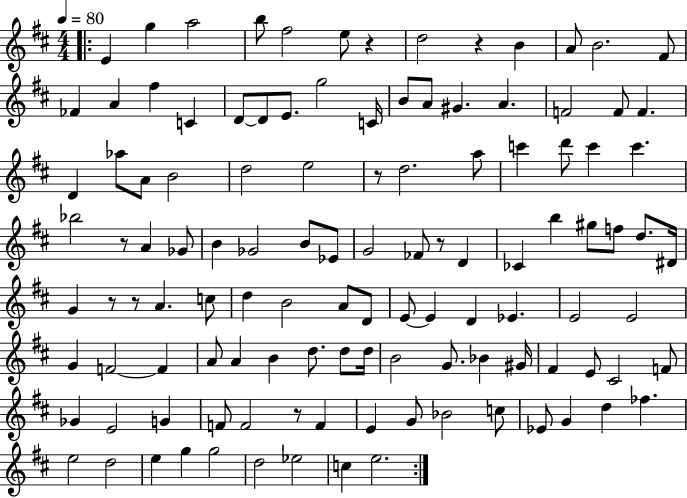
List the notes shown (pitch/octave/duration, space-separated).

E4/q G5/q A5/h B5/e F#5/h E5/e R/q D5/h R/q B4/q A4/e B4/h. F#4/e Fb4/q A4/q F#5/q C4/q D4/e D4/e E4/e. G5/h C4/s B4/e A4/e G#4/q. A4/q. F4/h F4/e F4/q. D4/q Ab5/e A4/e B4/h D5/h E5/h R/e D5/h. A5/e C6/q D6/e C6/q C6/q. Bb5/h R/e A4/q Gb4/e B4/q Gb4/h B4/e Eb4/e G4/h Fb4/e R/e D4/q Cb4/q B5/q G#5/e F5/e D5/e. D#4/s G4/q R/e R/e A4/q. C5/e D5/q B4/h A4/e D4/e E4/e E4/q D4/q Eb4/q. E4/h E4/h G4/q F4/h F4/q A4/e A4/q B4/q D5/e. D5/e D5/s B4/h G4/e. Bb4/q G#4/s F#4/q E4/e C#4/h F4/e Gb4/q E4/h G4/q F4/e F4/h R/e F4/q E4/q G4/e Bb4/h C5/e Eb4/e G4/q D5/q Fb5/q. E5/h D5/h E5/q G5/q G5/h D5/h Eb5/h C5/q E5/h.